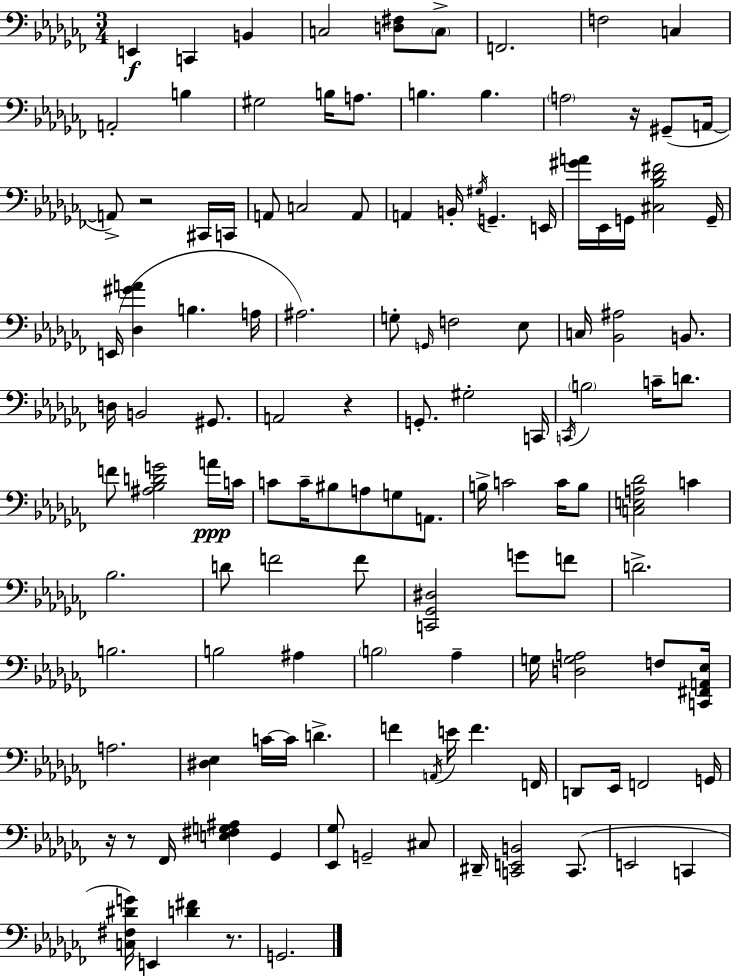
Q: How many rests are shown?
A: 6